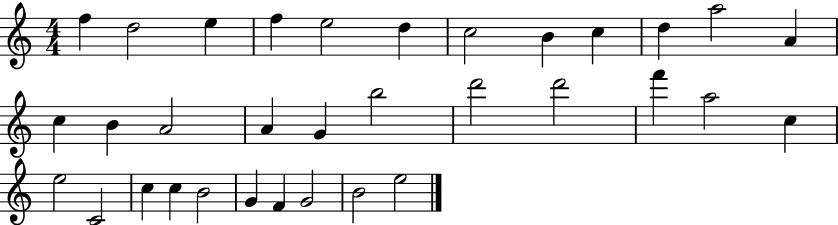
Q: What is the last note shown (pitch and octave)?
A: E5